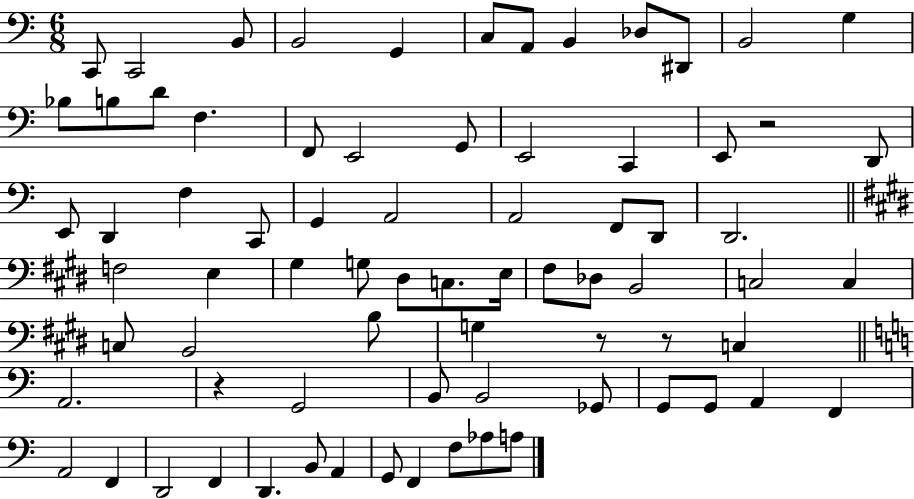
C2/e C2/h B2/e B2/h G2/q C3/e A2/e B2/q Db3/e D#2/e B2/h G3/q Bb3/e B3/e D4/e F3/q. F2/e E2/h G2/e E2/h C2/q E2/e R/h D2/e E2/e D2/q F3/q C2/e G2/q A2/h A2/h F2/e D2/e D2/h. F3/h E3/q G#3/q G3/e D#3/e C3/e. E3/s F#3/e Db3/e B2/h C3/h C3/q C3/e B2/h B3/e G3/q R/e R/e C3/q A2/h. R/q G2/h B2/e B2/h Gb2/e G2/e G2/e A2/q F2/q A2/h F2/q D2/h F2/q D2/q. B2/e A2/q G2/e F2/q F3/e Ab3/e A3/e